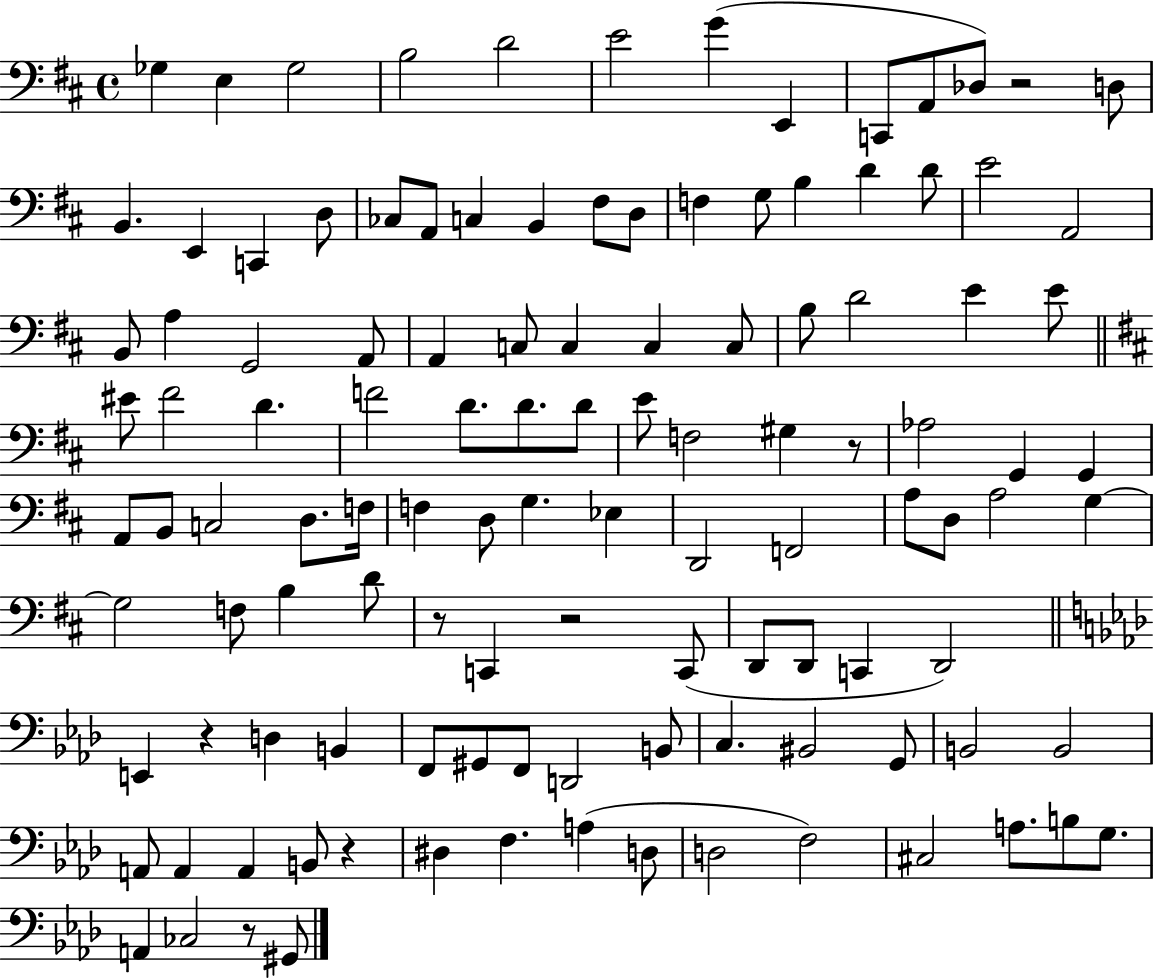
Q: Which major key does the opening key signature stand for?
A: D major